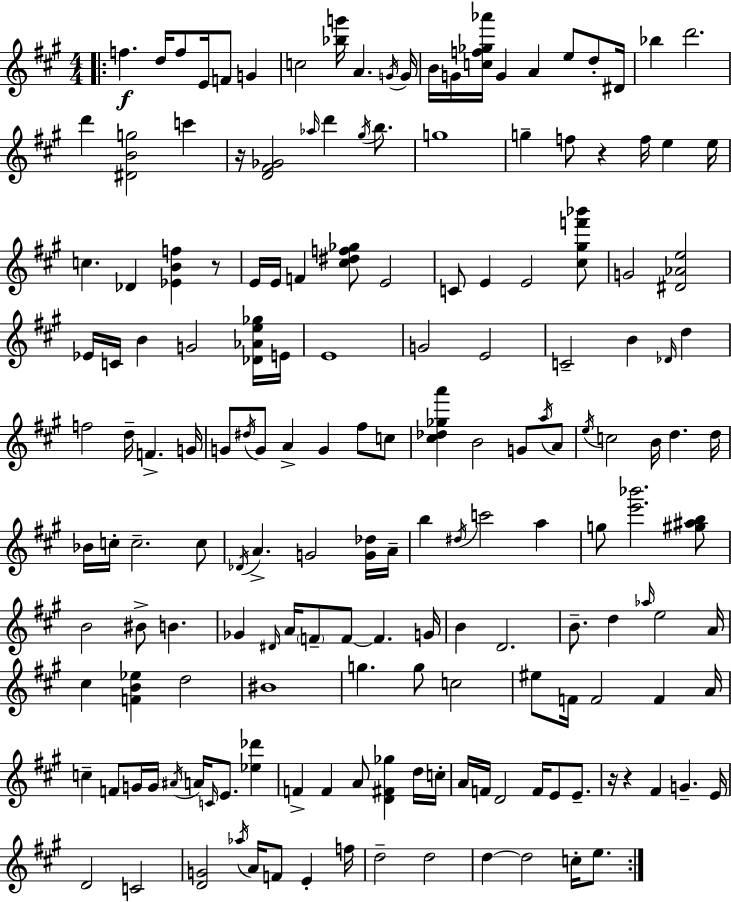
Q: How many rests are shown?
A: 5